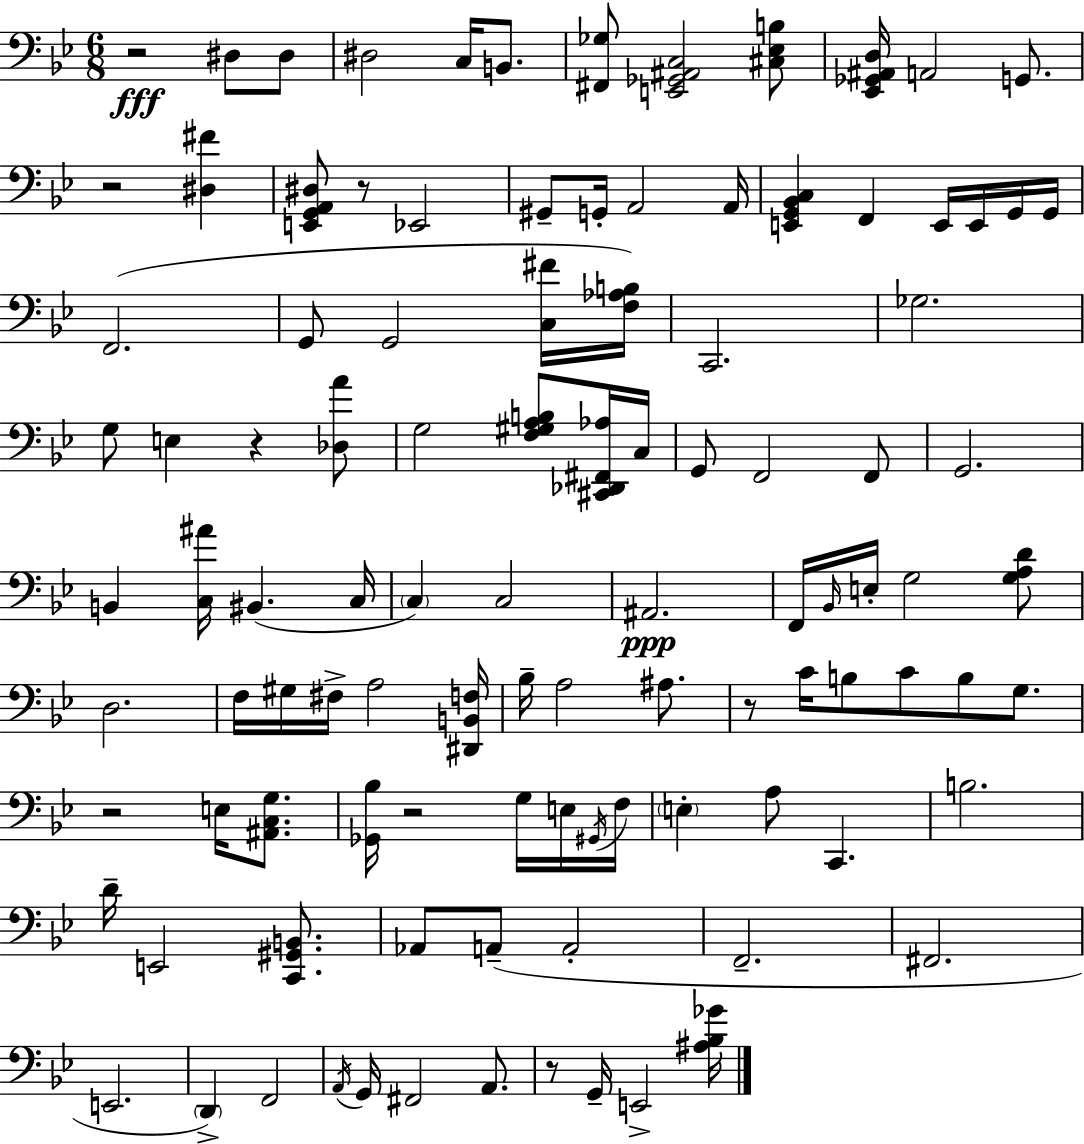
X:1
T:
M:6/8
L:1/8
K:Bb clef=bass
!fff!z4 ^D, ^D, | ^D,4 C,/2 =B,,3/2 | [^F,,_G,] [=E,,_G,,^A,,C,]4 [^C,_E,=B,] | [E,,_G,,^A,,D,]/2 =A,,4 =G,,3/2 |
z4 [^D,^F]2 | [=E,,G,,A,,^D,] z _E,,4 | !tenuto!^G,, .=G,,/2 A,,4 A,,/2 | [=E,,G,,B,,C,]2 F,,2 =E,,/2 =E,,/2 G,,/2 G,,/2 |
(F,,6 | G,, G,,4 [C,^F]/2 [=F,_A,=B,]/2) | C,,6 | _G,6 |
G, =E,2 z2 [_D,A] | G,4 [F,^G,A,=B,] [^C,,_D,,^F,,_A,]/2 =C,/2 | G,, F,,4 F,, | G,,6 |
=B,,2 [C,^A]/2 (^B,,3 C,/2 | C,2) C,4 | !ppp!^A,,6 | F,,/2 {B,,/2} .=E,/2 G,4 [G,A,D] |
D,6 | F,/2 ^G,/2 !accent!^F,/2 A,4 [^D,,=B,,=F,]/2 | !tenuto!B,/2 A,4 ^A,3/2 | z C/2 =B, C =B, G,3/2 |
z4 =E,/2 [^A,,C,G,]3/2 | [_G,,B,]/2 z4 =G,/2 =E,/2 {/^G,,/2} F,/2 | .=E,2 A, C,,3 | =B,6 |
!tenuto!D/2 =E,,4 [C,,^G,,=B,,]3/2 | _A,, (!tenuto!=A,, .=A,,4 | !tenuto!F,,6 | ^F,,6 |
=E,,6 | !accent!D,,2) F,,4 | {/A,,/2} G,,/2 ^F,,4 A,,3/2 | z !tenuto!G,,/2 !accent!=E,,4 [^A,B,_G]/2 |]